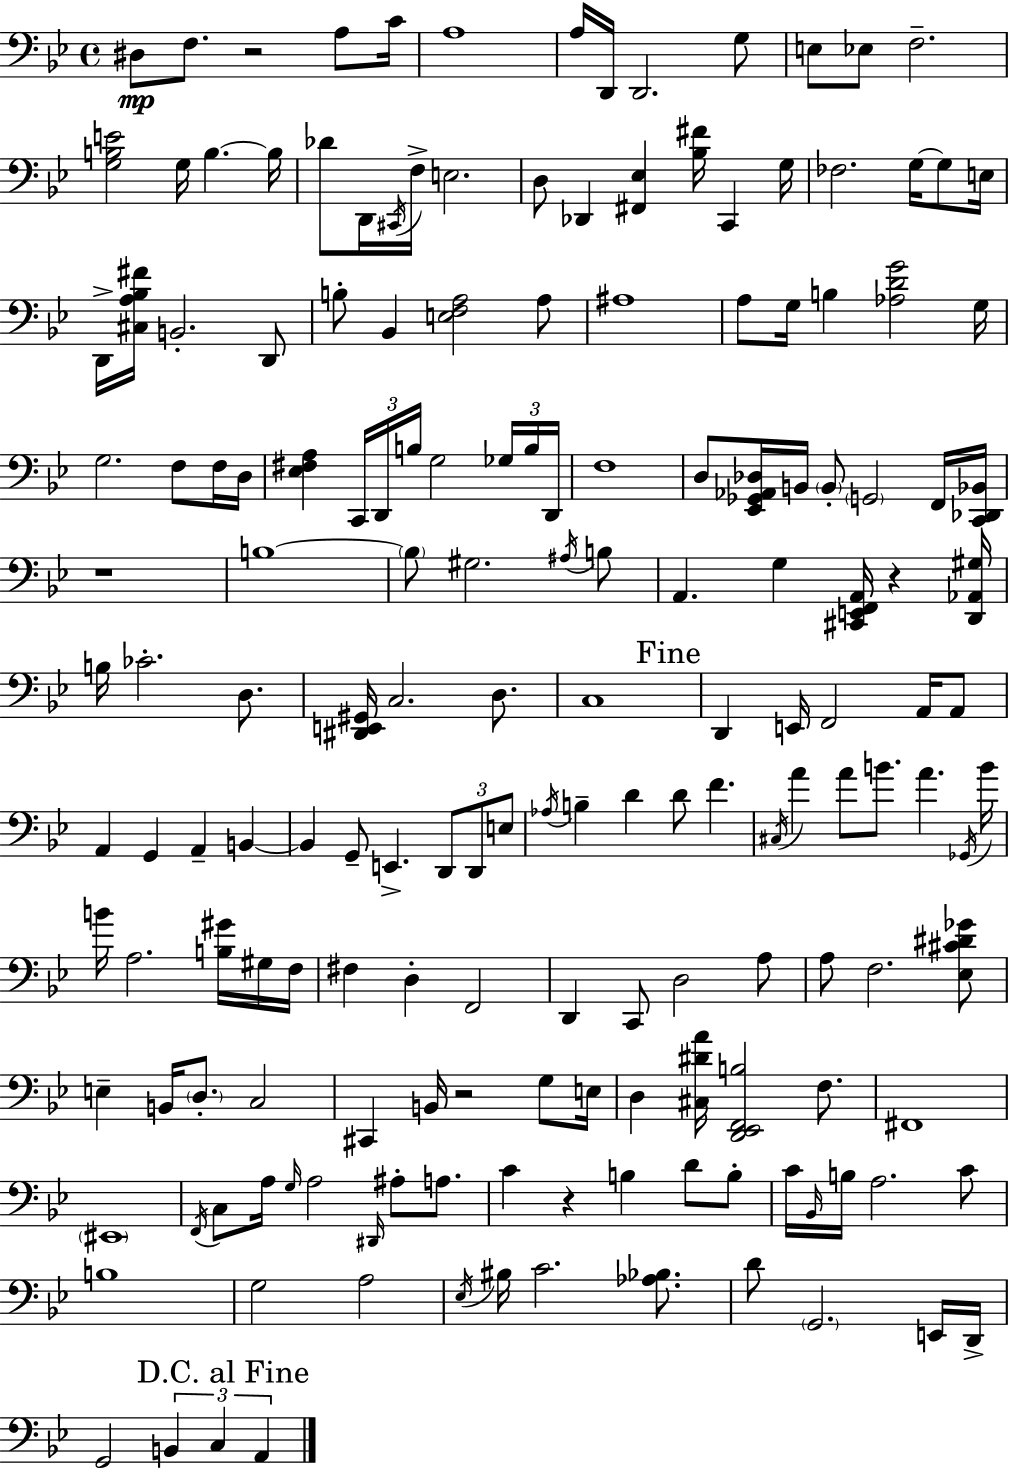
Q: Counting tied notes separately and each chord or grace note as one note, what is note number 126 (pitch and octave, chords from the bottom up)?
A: D3